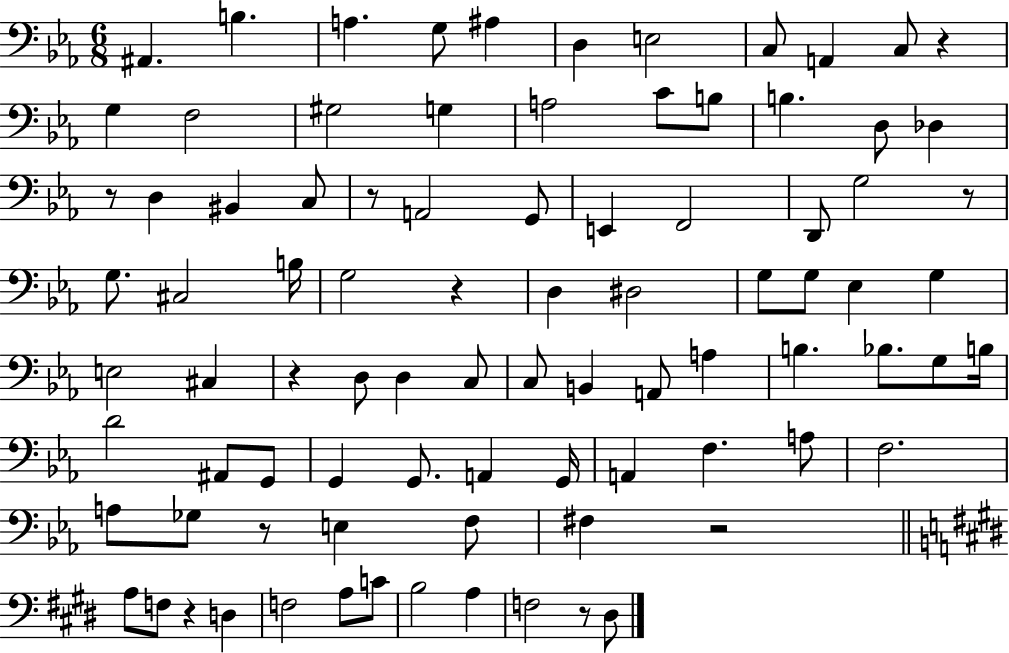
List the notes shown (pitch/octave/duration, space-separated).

A#2/q. B3/q. A3/q. G3/e A#3/q D3/q E3/h C3/e A2/q C3/e R/q G3/q F3/h G#3/h G3/q A3/h C4/e B3/e B3/q. D3/e Db3/q R/e D3/q B#2/q C3/e R/e A2/h G2/e E2/q F2/h D2/e G3/h R/e G3/e. C#3/h B3/s G3/h R/q D3/q D#3/h G3/e G3/e Eb3/q G3/q E3/h C#3/q R/q D3/e D3/q C3/e C3/e B2/q A2/e A3/q B3/q. Bb3/e. G3/e B3/s D4/h A#2/e G2/e G2/q G2/e. A2/q G2/s A2/q F3/q. A3/e F3/h. A3/e Gb3/e R/e E3/q F3/e F#3/q R/h A3/e F3/e R/q D3/q F3/h A3/e C4/e B3/h A3/q F3/h R/e D#3/e